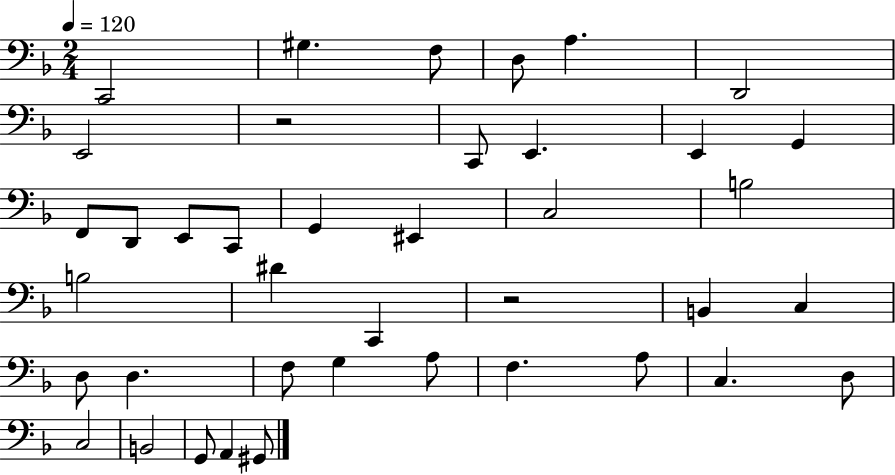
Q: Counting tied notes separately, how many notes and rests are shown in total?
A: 40